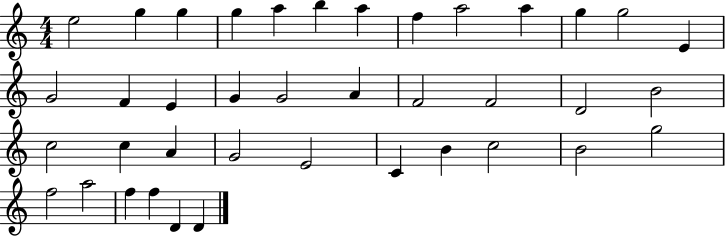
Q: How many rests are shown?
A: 0